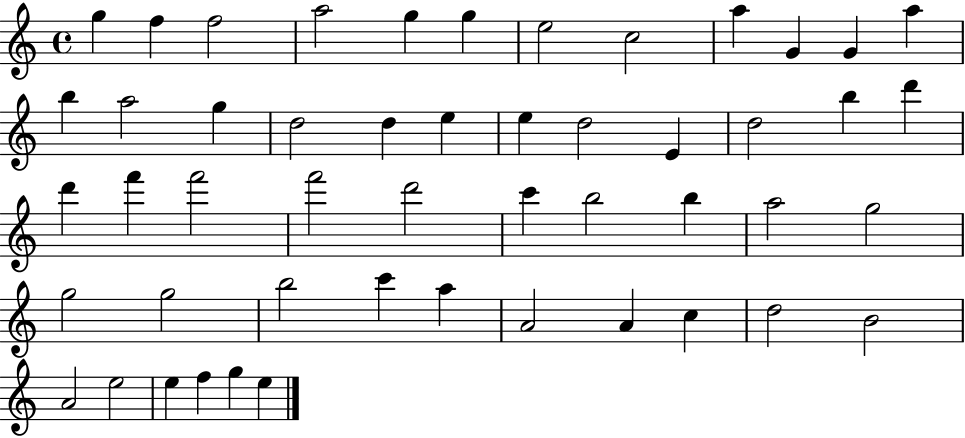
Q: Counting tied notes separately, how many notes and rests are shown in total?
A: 50